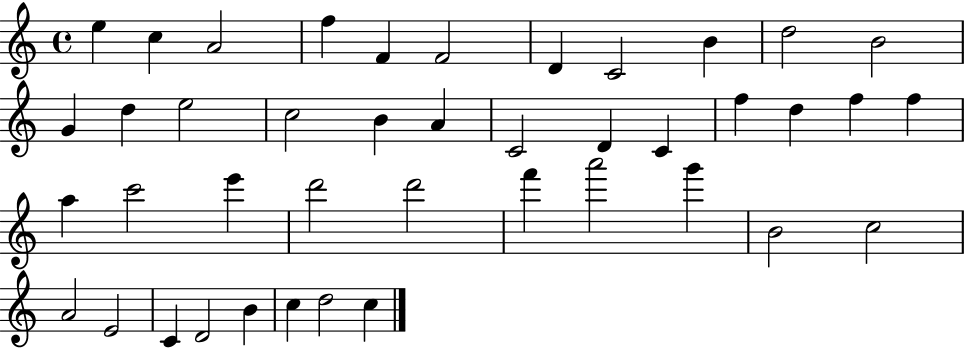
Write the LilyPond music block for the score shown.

{
  \clef treble
  \time 4/4
  \defaultTimeSignature
  \key c \major
  e''4 c''4 a'2 | f''4 f'4 f'2 | d'4 c'2 b'4 | d''2 b'2 | \break g'4 d''4 e''2 | c''2 b'4 a'4 | c'2 d'4 c'4 | f''4 d''4 f''4 f''4 | \break a''4 c'''2 e'''4 | d'''2 d'''2 | f'''4 a'''2 g'''4 | b'2 c''2 | \break a'2 e'2 | c'4 d'2 b'4 | c''4 d''2 c''4 | \bar "|."
}